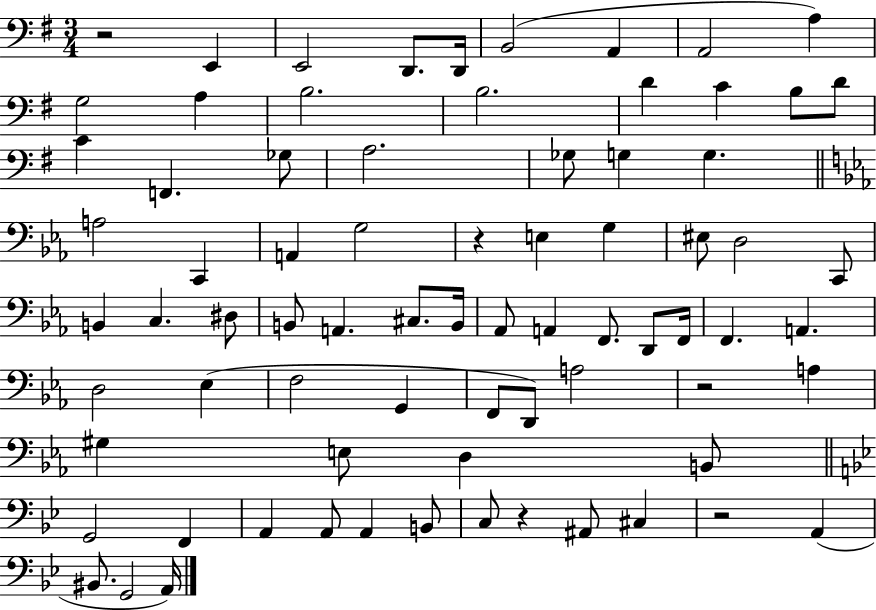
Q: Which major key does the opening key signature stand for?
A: G major